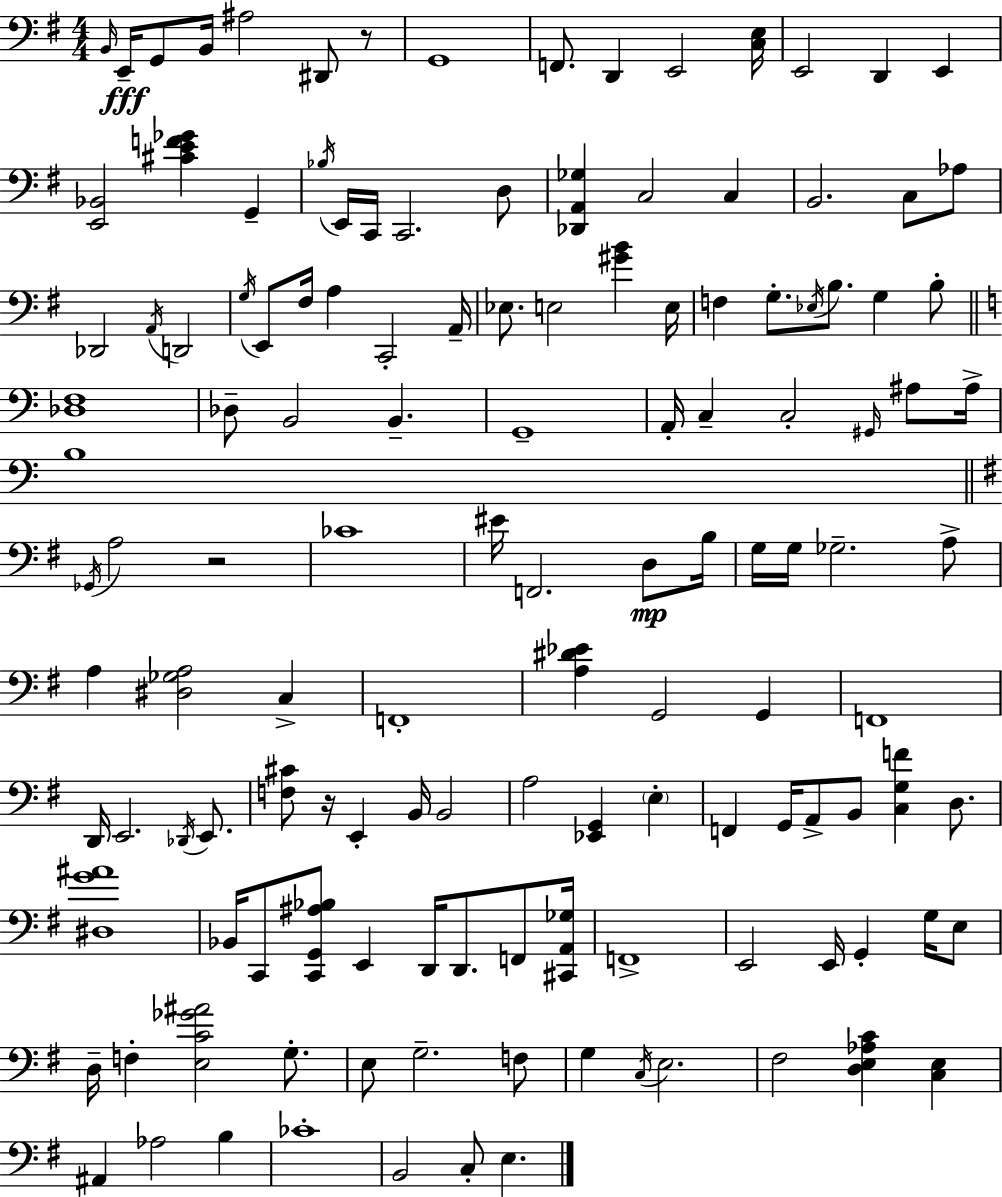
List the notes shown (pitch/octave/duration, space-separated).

{B2/s} E2/s G2/e B2/s A#3/h D#2/e R/e G2/w F2/e. D2/q E2/h [C3,E3]/s E2/h D2/q E2/q [E2,Bb2]/h [C#4,E4,F4,Gb4]/q G2/q {Bb3/s} E2/s C2/s C2/h. D3/e [Db2,A2,Gb3]/q C3/h C3/q B2/h. C3/e Ab3/e Db2/h {A2/s} D2/h {G3/s} E2/e F#3/s A3/q C2/h A2/s Eb3/e. E3/h [G#4,B4]/q E3/s F3/q G3/e. {Eb3/s} B3/e. G3/q B3/e [Db3,F3]/w Db3/e B2/h B2/q. G2/w A2/s C3/q C3/h {G#2/s} A#3/e A#3/s B3/w {Gb2/s} A3/h R/h Cb4/w E#4/s F2/h. D3/e B3/s G3/s G3/s Gb3/h. A3/e A3/q [D#3,Gb3,A3]/h C3/q F2/w [A3,D#4,Eb4]/q G2/h G2/q F2/w D2/s E2/h. {Db2/s} E2/e. [F3,C#4]/e R/s E2/q B2/s B2/h A3/h [Eb2,G2]/q E3/q F2/q G2/s A2/e B2/e [C3,G3,F4]/q D3/e. [D#3,G4,A#4]/w Bb2/s C2/e [C2,G2,A#3,Bb3]/e E2/q D2/s D2/e. F2/e [C#2,A2,Gb3]/s F2/w E2/h E2/s G2/q G3/s E3/e D3/s F3/q [E3,C4,Gb4,A#4]/h G3/e. E3/e G3/h. F3/e G3/q {C3/s} E3/h. F#3/h [D3,E3,Ab3,C4]/q [C3,E3]/q A#2/q Ab3/h B3/q Cb4/w B2/h C3/e E3/q.